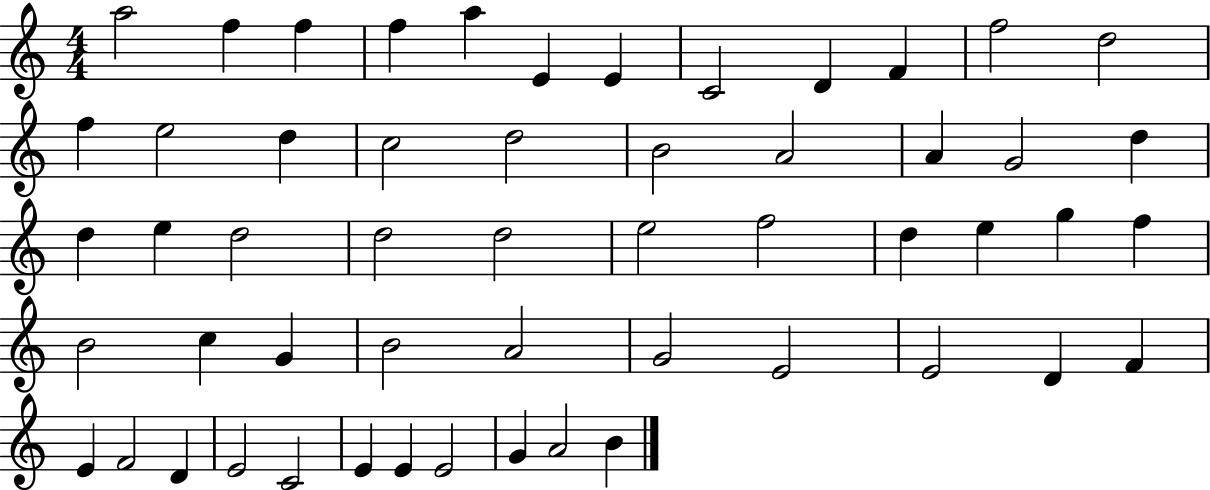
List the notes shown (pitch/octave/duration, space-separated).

A5/h F5/q F5/q F5/q A5/q E4/q E4/q C4/h D4/q F4/q F5/h D5/h F5/q E5/h D5/q C5/h D5/h B4/h A4/h A4/q G4/h D5/q D5/q E5/q D5/h D5/h D5/h E5/h F5/h D5/q E5/q G5/q F5/q B4/h C5/q G4/q B4/h A4/h G4/h E4/h E4/h D4/q F4/q E4/q F4/h D4/q E4/h C4/h E4/q E4/q E4/h G4/q A4/h B4/q